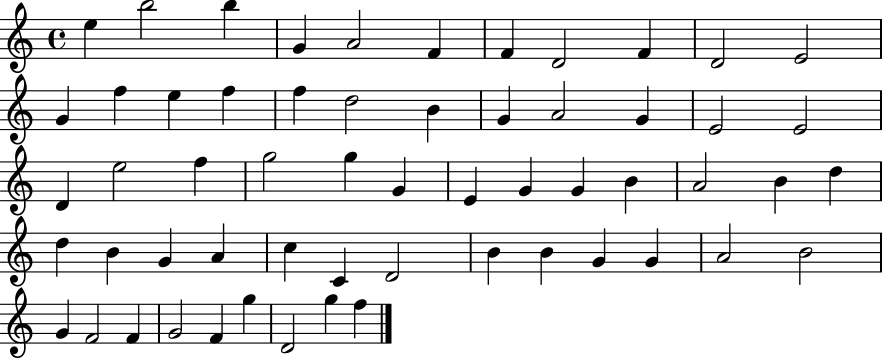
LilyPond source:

{
  \clef treble
  \time 4/4
  \defaultTimeSignature
  \key c \major
  e''4 b''2 b''4 | g'4 a'2 f'4 | f'4 d'2 f'4 | d'2 e'2 | \break g'4 f''4 e''4 f''4 | f''4 d''2 b'4 | g'4 a'2 g'4 | e'2 e'2 | \break d'4 e''2 f''4 | g''2 g''4 g'4 | e'4 g'4 g'4 b'4 | a'2 b'4 d''4 | \break d''4 b'4 g'4 a'4 | c''4 c'4 d'2 | b'4 b'4 g'4 g'4 | a'2 b'2 | \break g'4 f'2 f'4 | g'2 f'4 g''4 | d'2 g''4 f''4 | \bar "|."
}